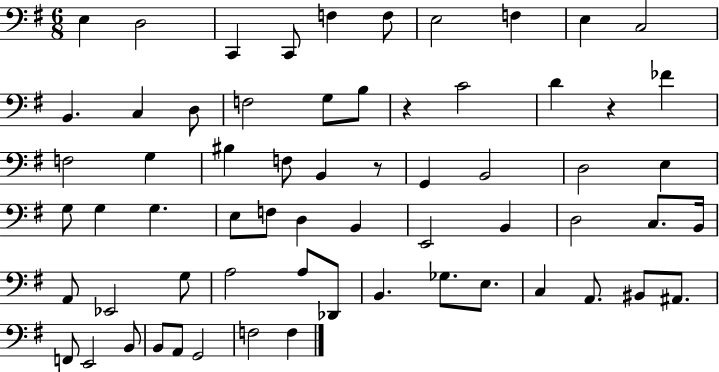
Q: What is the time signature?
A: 6/8